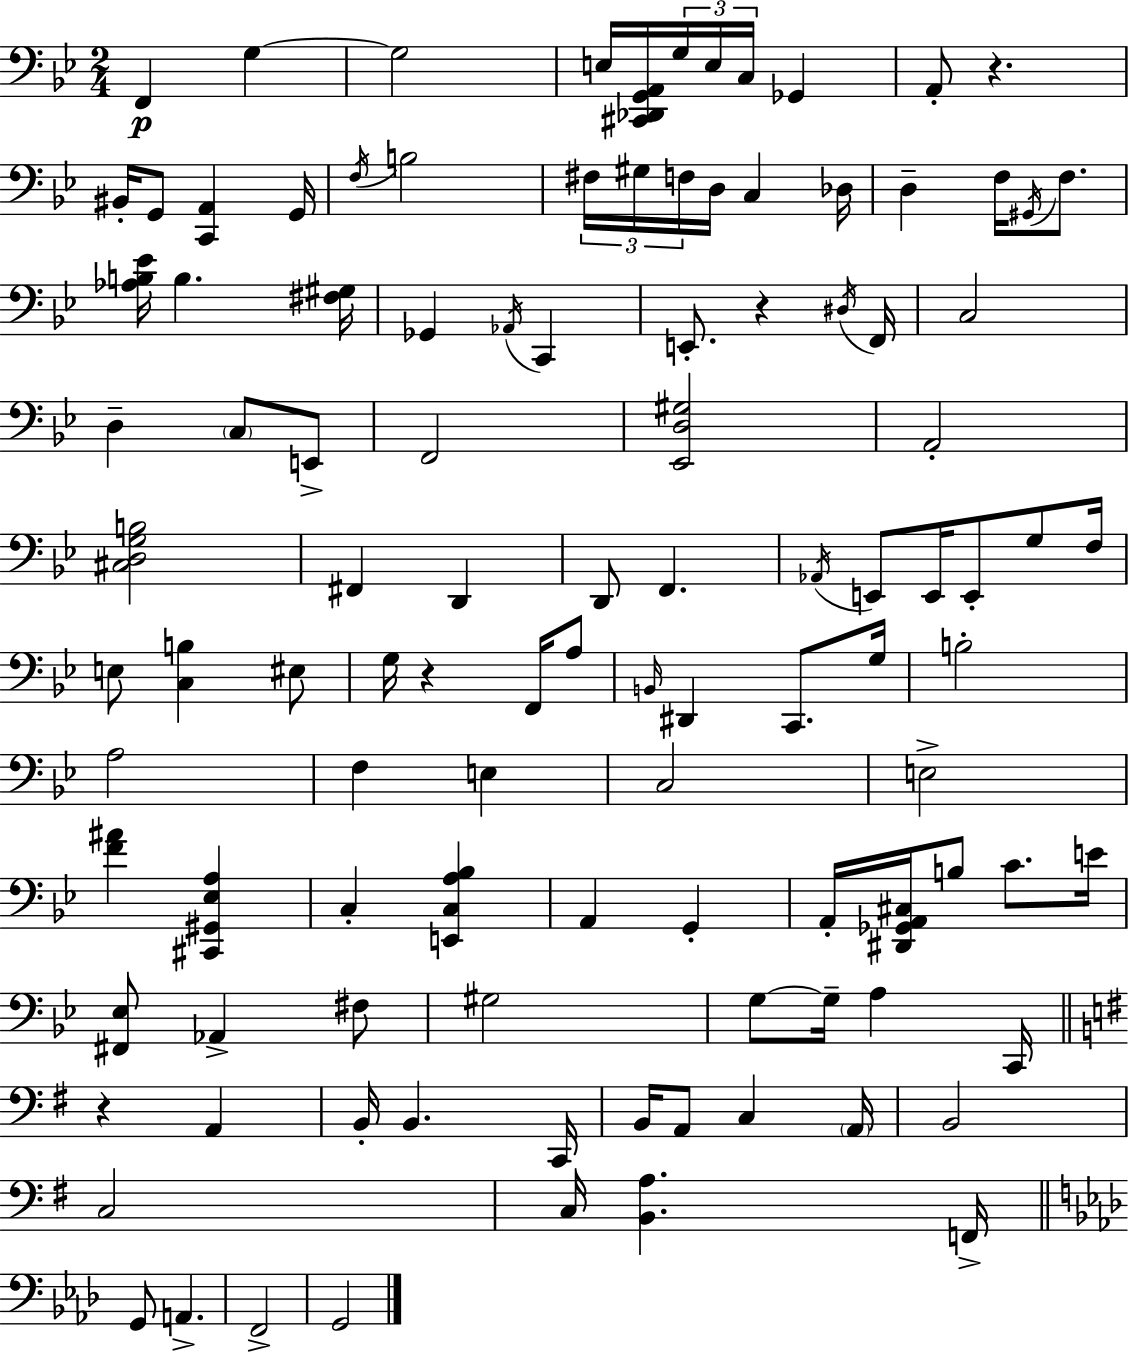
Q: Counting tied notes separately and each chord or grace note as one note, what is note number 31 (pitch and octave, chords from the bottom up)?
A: Ab2